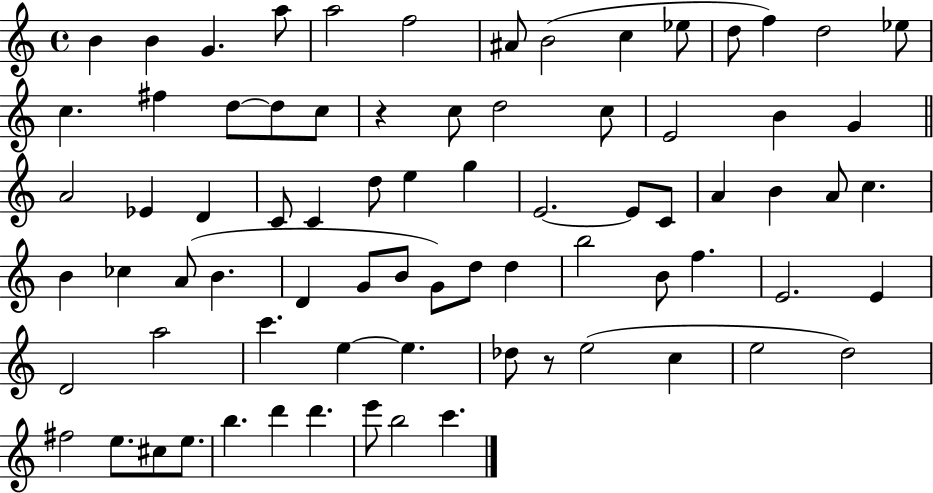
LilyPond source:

{
  \clef treble
  \time 4/4
  \defaultTimeSignature
  \key c \major
  b'4 b'4 g'4. a''8 | a''2 f''2 | ais'8 b'2( c''4 ees''8 | d''8 f''4) d''2 ees''8 | \break c''4. fis''4 d''8~ d''8 c''8 | r4 c''8 d''2 c''8 | e'2 b'4 g'4 | \bar "||" \break \key c \major a'2 ees'4 d'4 | c'8 c'4 d''8 e''4 g''4 | e'2.~ e'8 c'8 | a'4 b'4 a'8 c''4. | \break b'4 ces''4 a'8( b'4. | d'4 g'8 b'8 g'8) d''8 d''4 | b''2 b'8 f''4. | e'2. e'4 | \break d'2 a''2 | c'''4. e''4~ e''4. | des''8 r8 e''2( c''4 | e''2 d''2) | \break fis''2 e''8. cis''8 e''8. | b''4. d'''4 d'''4. | e'''8 b''2 c'''4. | \bar "|."
}